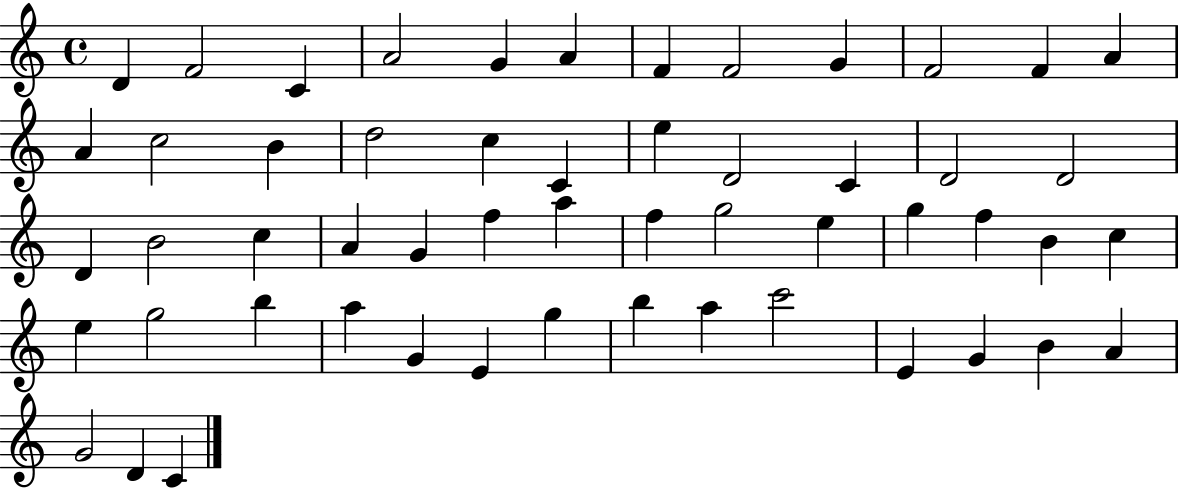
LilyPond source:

{
  \clef treble
  \time 4/4
  \defaultTimeSignature
  \key c \major
  d'4 f'2 c'4 | a'2 g'4 a'4 | f'4 f'2 g'4 | f'2 f'4 a'4 | \break a'4 c''2 b'4 | d''2 c''4 c'4 | e''4 d'2 c'4 | d'2 d'2 | \break d'4 b'2 c''4 | a'4 g'4 f''4 a''4 | f''4 g''2 e''4 | g''4 f''4 b'4 c''4 | \break e''4 g''2 b''4 | a''4 g'4 e'4 g''4 | b''4 a''4 c'''2 | e'4 g'4 b'4 a'4 | \break g'2 d'4 c'4 | \bar "|."
}